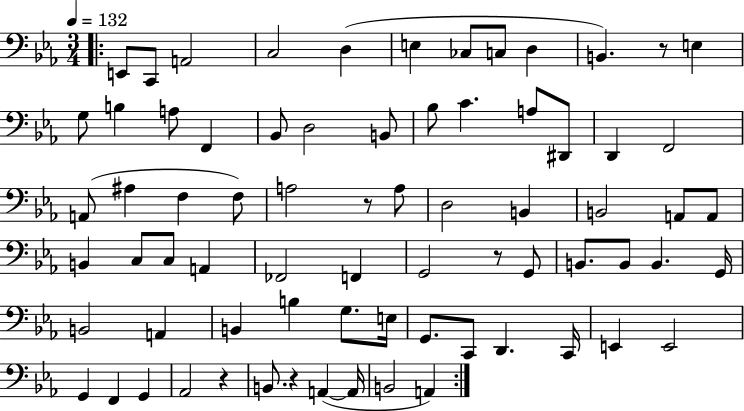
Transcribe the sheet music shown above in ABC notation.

X:1
T:
M:3/4
L:1/8
Q:1/4=132
K:Eb clef=bass
|: =E,, C,, =A,,4 | C,4 (D,2 | =E,2 _C, =C, D,2 | =B,,3) z =E,2 |
G, =B,2 =A, F,,2 | B,, D,4 =B,, | B, C3 =A, ^D,, | D,,2 F,,4 |
(=A,, ^A,2 F,2 F,) | =A,4 z =A, | D,4 =B,,2 | =B,,4 =A,, =A,, |
=B,,2 C, C, =A,,2 | _F,,4 =F,,2 | G,,4 z G,, | =B,,3/2 =B,, =B,,3 G,,/2 |
=B,,4 =A,,2 | =B,,2 =B,2 G,3/2 =E,/2 | G,,3/2 C,, D,,3 C,,/2 | =E,,2 =E,,4 |
G,,2 F,,2 G,,2 | A,,4 z2 | =B,,3/2 z2 (=A,,2- =A,,/2 | =B,,4 =A,,2) :|